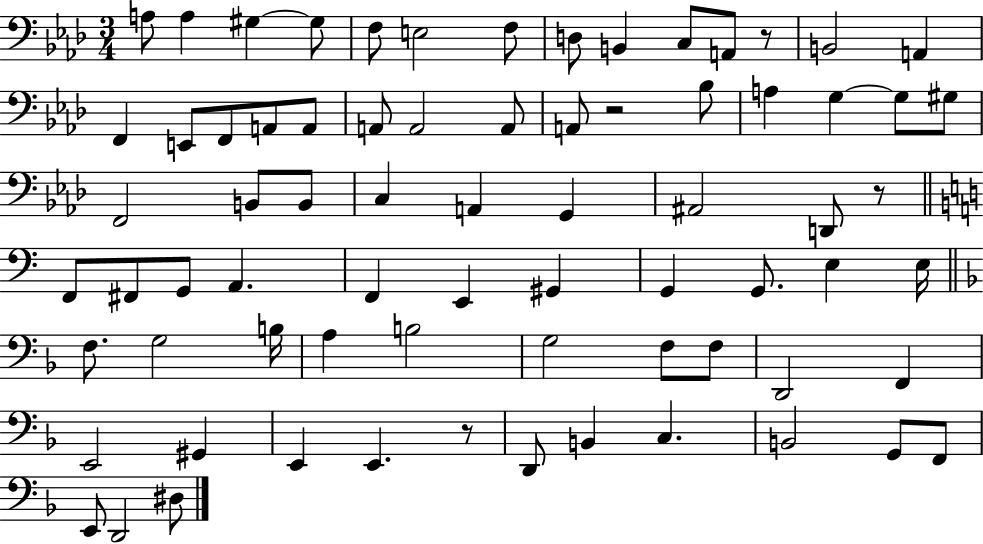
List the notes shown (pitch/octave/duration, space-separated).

A3/e A3/q G#3/q G#3/e F3/e E3/h F3/e D3/e B2/q C3/e A2/e R/e B2/h A2/q F2/q E2/e F2/e A2/e A2/e A2/e A2/h A2/e A2/e R/h Bb3/e A3/q G3/q G3/e G#3/e F2/h B2/e B2/e C3/q A2/q G2/q A#2/h D2/e R/e F2/e F#2/e G2/e A2/q. F2/q E2/q G#2/q G2/q G2/e. E3/q E3/s F3/e. G3/h B3/s A3/q B3/h G3/h F3/e F3/e D2/h F2/q E2/h G#2/q E2/q E2/q. R/e D2/e B2/q C3/q. B2/h G2/e F2/e E2/e D2/h D#3/e